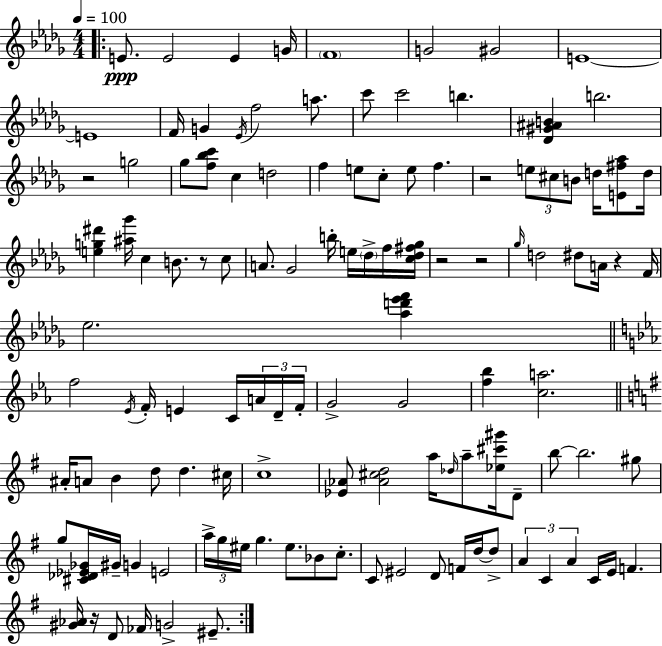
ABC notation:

X:1
T:
M:4/4
L:1/8
Q:1/4=100
K:Bbm
|: !ppp!=E3/2 =E4 =E2 =G/2 | F8 | =G4 ^G4 | =E8- |
=E8 | F/2 =G2 {/E/2} f4 =a3/2 | c' c'4 =b3 | [D^G^A=B]2 =b6 |
z4 =g4 | g [fbc'] c2 =d4 | f2 =e .c =e f3 | z4 (3=e ^c =B =d/2 [=E^fa] =d/2 |
[=e=g^d']2 [^a_g']/2 c2 =B3/2 z c | =A3/2 G4 .=b/2 =e/2 !accent!d/2 f/2 [cd^fg]/2 | z4 z4 | {g/2} =d4 ^d =A/2 z2 F/2 |
e6 [a=d'e'f']2 ||
K:Cm
f4 {/E/2} .F/2 =E2 C/2 (3=A/2 !tenuto!D/2 .F/2 | !accent!G4 G4 | [fb]2 [c=a]6 ||
K:G
.^A/2 =A B2 d d3 ^c/2 | !accent!c8 | [_E_A] [_A^cd]4 =a/2 {_d/2} !tenuto!=a [_e^c'^g']/2 !tenuto!=D | b- b6 ^g |
g [^C_D_E_G]/2 !tenuto!^G/2 =G2 =E4 | (3!accent!a/2 g/2 ^e/2 g3 ^e3/2 _B .c3/2 | C ^E4 D =F/2 d/2- !accent!d | (3A2 C2 A2 C/2 E/2 =F3 |
[^G_A]/2 z/2 D _F/2 !accent!=G4 !tenuto!^E3/2 :|